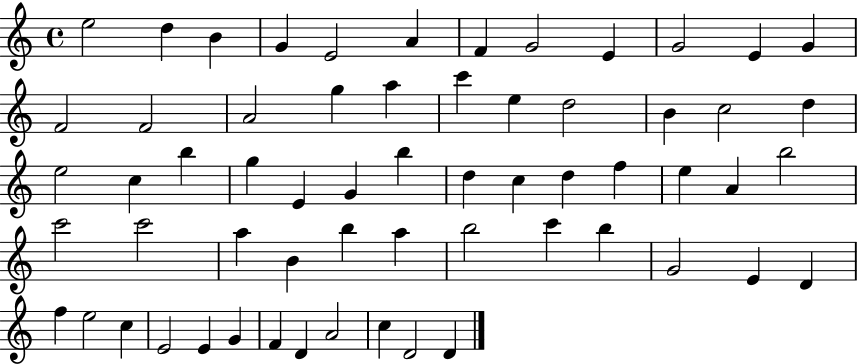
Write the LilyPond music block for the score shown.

{
  \clef treble
  \time 4/4
  \defaultTimeSignature
  \key c \major
  e''2 d''4 b'4 | g'4 e'2 a'4 | f'4 g'2 e'4 | g'2 e'4 g'4 | \break f'2 f'2 | a'2 g''4 a''4 | c'''4 e''4 d''2 | b'4 c''2 d''4 | \break e''2 c''4 b''4 | g''4 e'4 g'4 b''4 | d''4 c''4 d''4 f''4 | e''4 a'4 b''2 | \break c'''2 c'''2 | a''4 b'4 b''4 a''4 | b''2 c'''4 b''4 | g'2 e'4 d'4 | \break f''4 e''2 c''4 | e'2 e'4 g'4 | f'4 d'4 a'2 | c''4 d'2 d'4 | \break \bar "|."
}